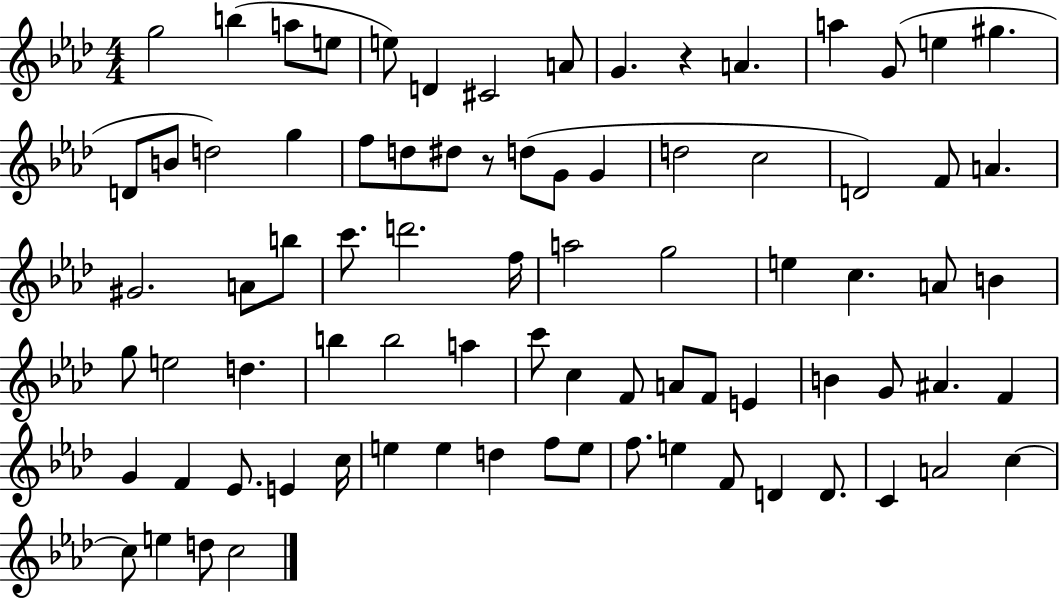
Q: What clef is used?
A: treble